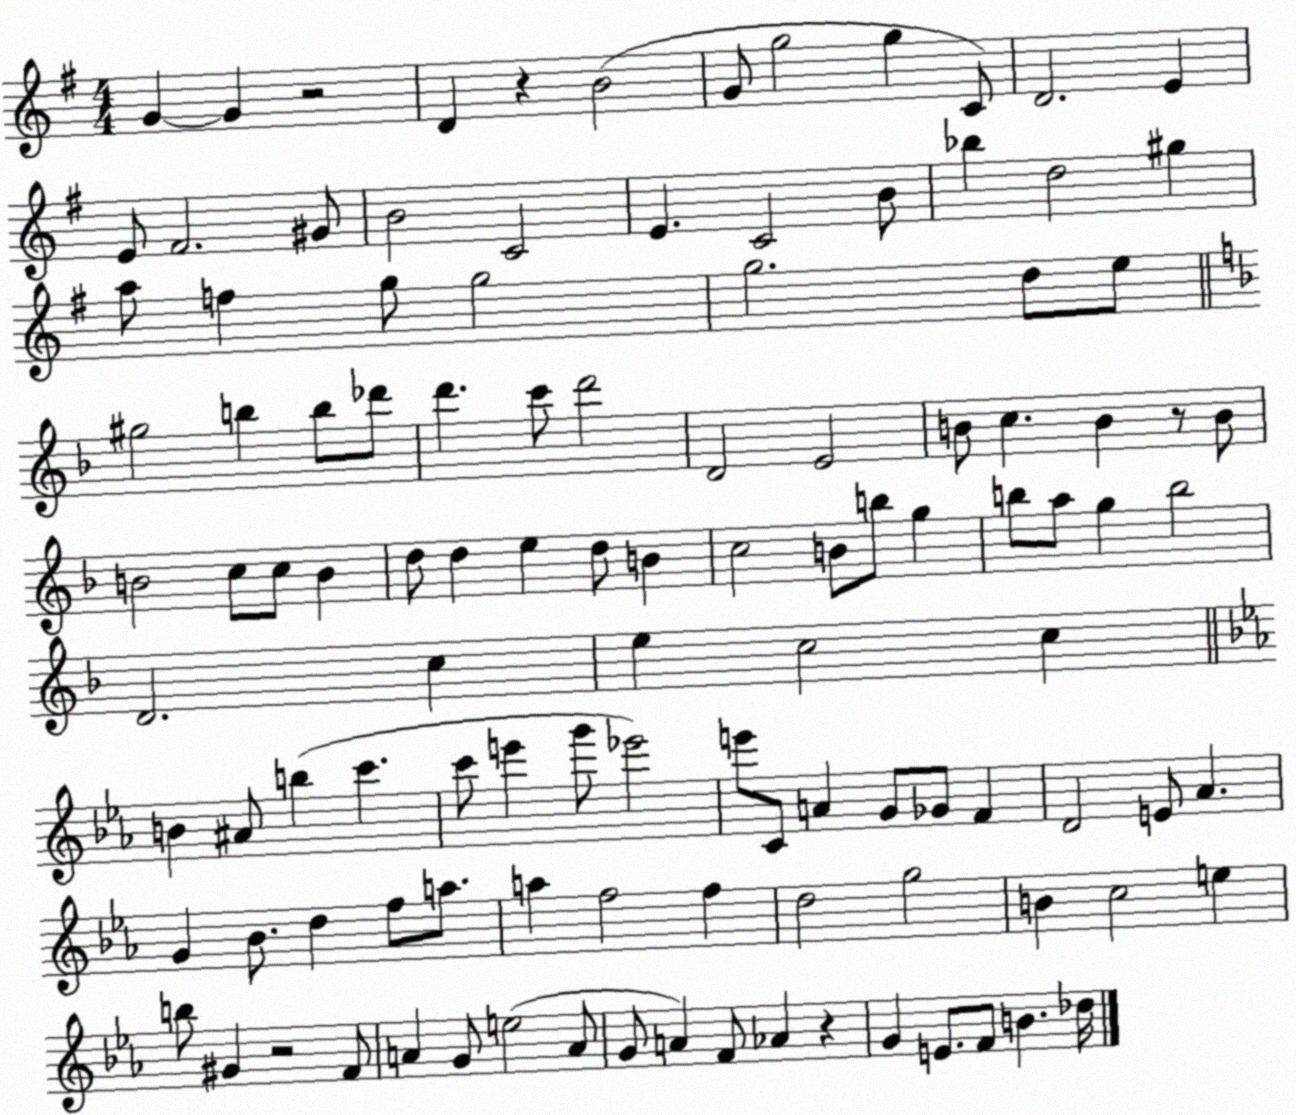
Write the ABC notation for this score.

X:1
T:
M:4/4
L:1/8
K:G
G2- G2 z4 | D2 z2 (B4 | G g4 g2 C) | D6 E2 |
E F6 ^G | B4 C4 | E3 C4 B | _b2 d4 ^g2 |
a =f2 g g4 | g6 d e ||
K:F
^g4 =b2 =b _d' | d'3 c' d'4 | D4 E4 | =B c3 =B2 z =B |
=B4 c c =B2 | d d2 e2 d =B2 | c4 =B =b g2 | =b a g2 =b4 |
D6 c2 | e2 c4 c2 ||
K:Eb
=B2 ^A (=b2 c'3 | c' =e'2 g' _e'4) | =e' C =A2 G _G F2 | D4 =E A3 |
G2 B3/2 d2 f =a3/2 | =a2 f4 f2 | d4 g4 | =B2 c4 =e2 |
=b ^G2 z4 F | =A2 G (=e4 =A | G =A2) F _A2 z2 | G2 =E3/2 F =B3 _d/2 |]